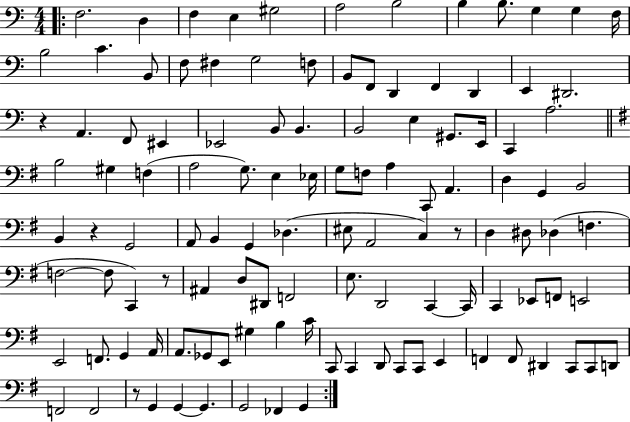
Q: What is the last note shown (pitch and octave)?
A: G2